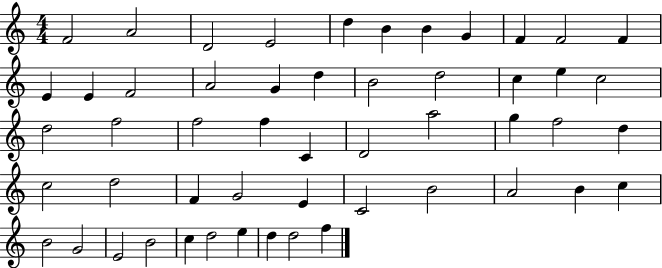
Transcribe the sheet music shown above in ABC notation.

X:1
T:
M:4/4
L:1/8
K:C
F4 A4 | D4 E4 | d2 B2 B2 G2 | F2 F4 F2 |
E2 E2 F4 | A4 G2 d2 | B4 d4 | c2 e2 c4 |
d4 f4 | f4 f2 C2 | D4 a4 | g2 f4 d2 |
c4 d4 | F2 G4 E2 | C4 B4 | A4 B2 c2 |
B4 G4 | E4 B4 | c2 d4 e2 | d2 d4 f2 |]